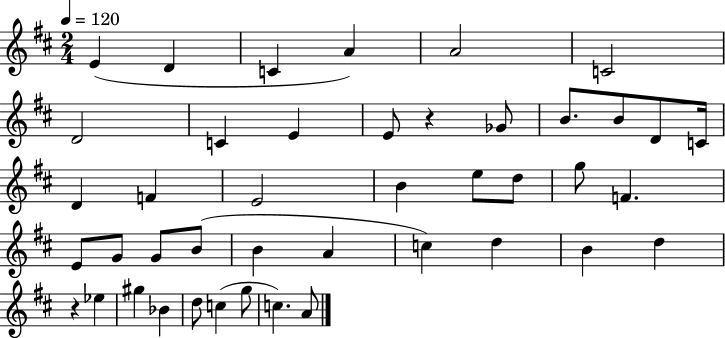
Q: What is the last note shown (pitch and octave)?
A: A4